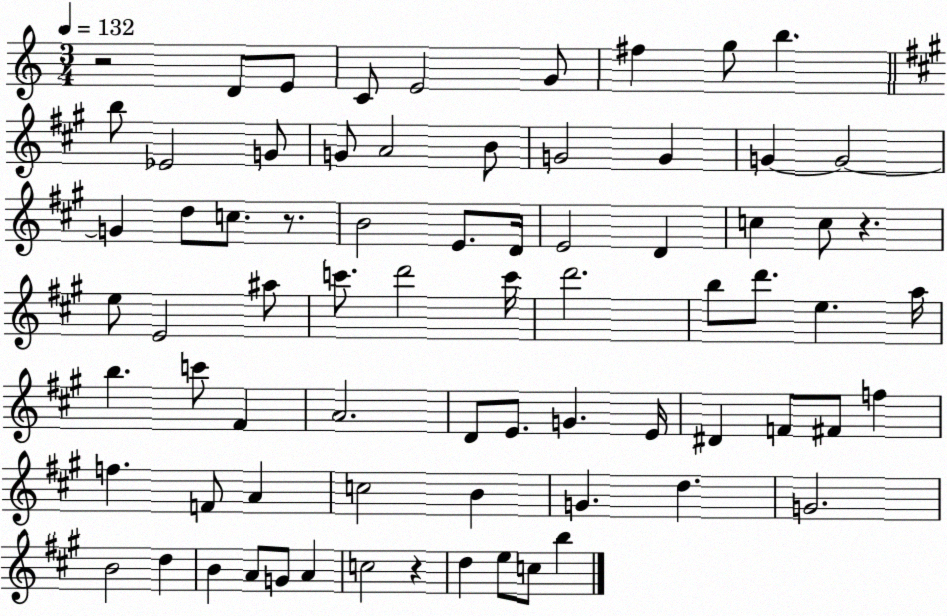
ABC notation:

X:1
T:
M:3/4
L:1/8
Q:1/4=132
K:C
z4 D E | C E4 G | ^f2 g b3 ||
K:A
b _E4 =G | =G A4 B | =G4 =G2 | =G2- =G4- |
=G2 d =c3/2 z3/2 | B4 E3/2 D/2 | E4 D2 | =c2 =c z3 |
e E4 ^a | =c'3/2 d'4 =c'/2 | d'6 | b d'3/2 e3 a/2 |
b3 =c' F2 | A6 | D E3/2 =G3 E/2 | ^D2 =F ^F =f2 |
=f3 =F A2 | =c4 B2 | =G3 d3 | =G6 |
B4 d2 | B2 A =G A2 | =c4 z2 | d2 e =c b2 |]